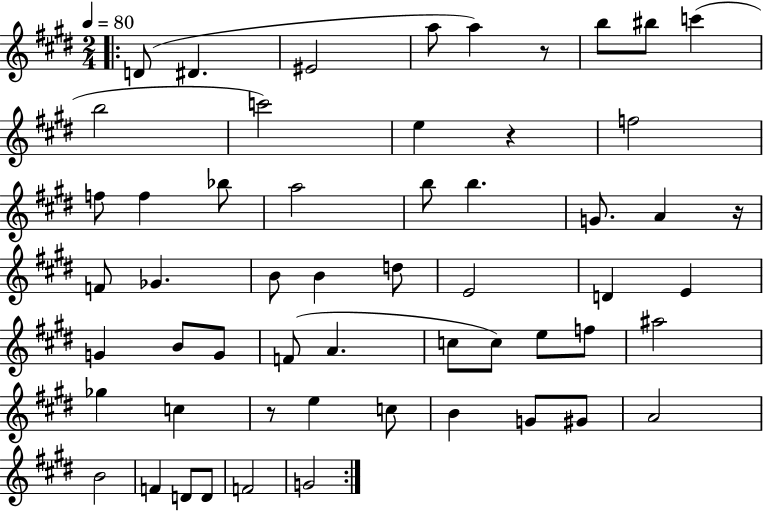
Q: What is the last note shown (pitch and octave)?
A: G4